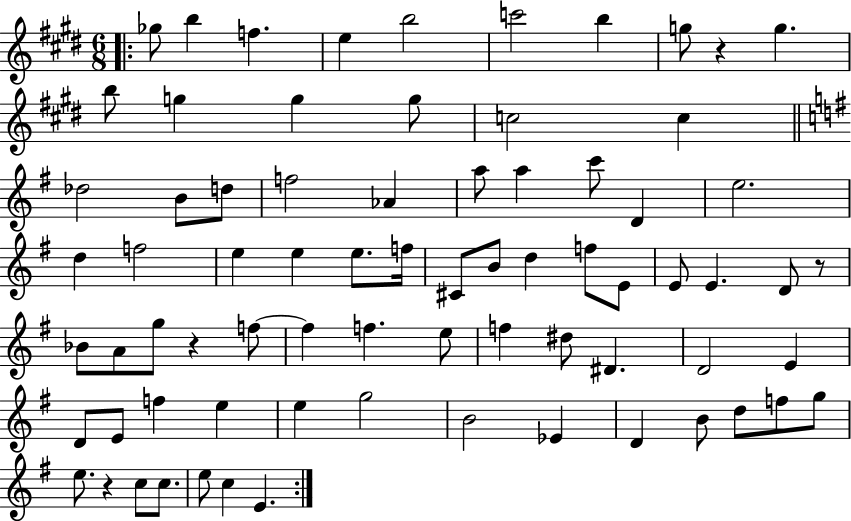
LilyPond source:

{
  \clef treble
  \numericTimeSignature
  \time 6/8
  \key e \major
  \repeat volta 2 { \bar ".|:" ges''8 b''4 f''4. | e''4 b''2 | c'''2 b''4 | g''8 r4 g''4. | \break b''8 g''4 g''4 g''8 | c''2 c''4 | \bar "||" \break \key e \minor des''2 b'8 d''8 | f''2 aes'4 | a''8 a''4 c'''8 d'4 | e''2. | \break d''4 f''2 | e''4 e''4 e''8. f''16 | cis'8 b'8 d''4 f''8 e'8 | e'8 e'4. d'8 r8 | \break bes'8 a'8 g''8 r4 f''8~ | f''4 f''4. e''8 | f''4 dis''8 dis'4. | d'2 e'4 | \break d'8 e'8 f''4 e''4 | e''4 g''2 | b'2 ees'4 | d'4 b'8 d''8 f''8 g''8 | \break e''8. r4 c''8 c''8. | e''8 c''4 e'4. | }
}